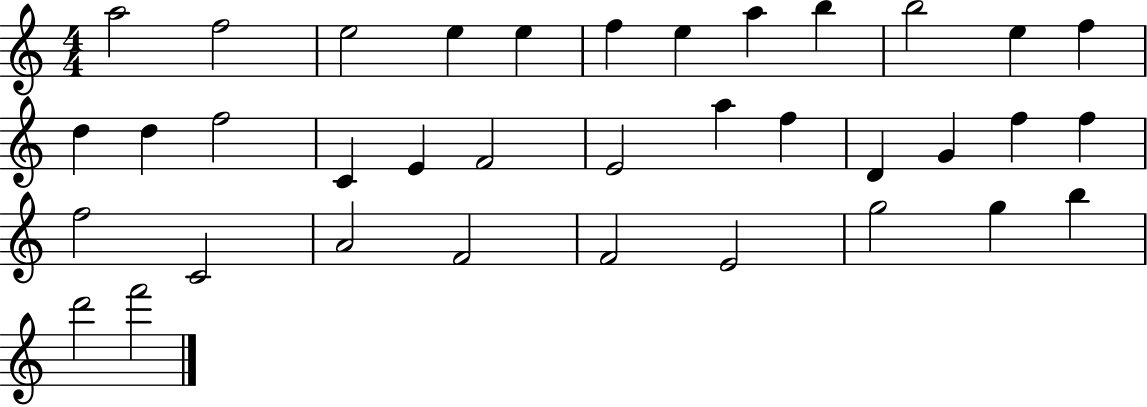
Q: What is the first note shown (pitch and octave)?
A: A5